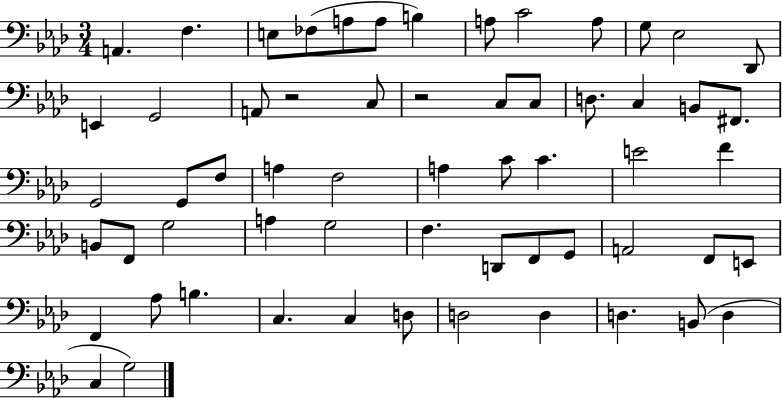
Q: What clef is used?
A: bass